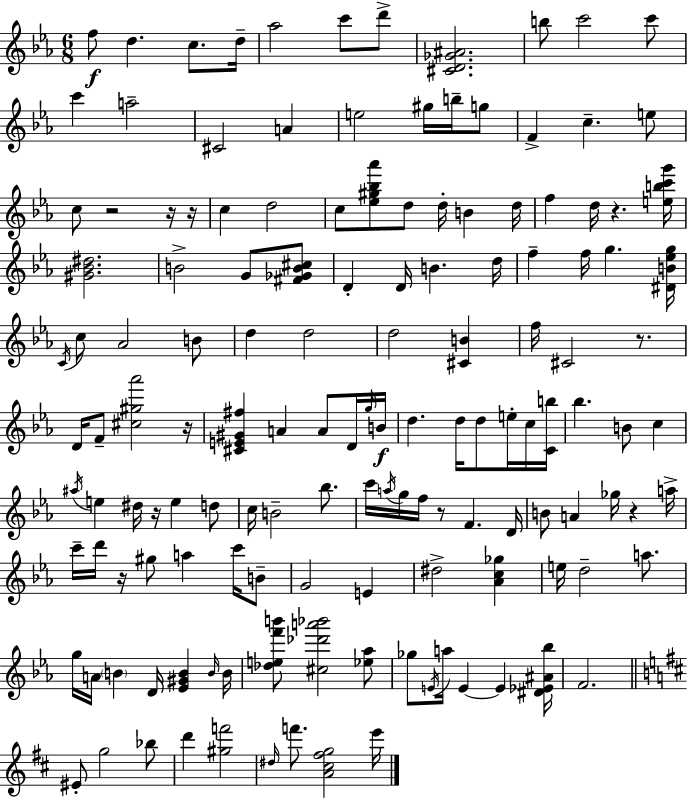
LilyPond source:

{
  \clef treble
  \numericTimeSignature
  \time 6/8
  \key ees \major
  f''8\f d''4. c''8. d''16-- | aes''2 c'''8 d'''8-> | <cis' d' ges' ais'>2. | b''8 c'''2 c'''8 | \break c'''4 a''2-- | cis'2 a'4 | e''2 gis''16 b''16-- g''8 | f'4-> c''4.-- e''8 | \break c''8 r2 r16 r16 | c''4 d''2 | c''8 <ees'' gis'' bes'' aes'''>8 d''8 d''16-. b'4 d''16 | f''4 d''16 r4. <e'' b'' c''' g'''>16 | \break <gis' bes' dis''>2. | b'2-> g'8 <fis' ges' b' cis''>8 | d'4-. d'16 b'4. d''16 | f''4-- f''16 g''4. <dis' b' ees'' g''>16 | \break \acciaccatura { c'16 } c''8 aes'2 b'8 | d''4 d''2 | d''2 <cis' b'>4 | f''16 cis'2 r8. | \break d'16 f'8-- <cis'' gis'' aes'''>2 r16 | <cis' e' gis' fis''>4 a'4 a'8 d'16 \grace { g''16 } b'16\f | d''4. d''16 d''8 e''16-. c''16 <c' b''>16 | bes''4. b'8 c''4 | \break \acciaccatura { ais''16 } e''4 dis''16 r16 e''4 d''8 | c''16 b'2-- bes''8. | c'''16 \acciaccatura { a''16 } g''16 f''16 r8 f'4. d'16 | b'8 a'4 ges''16 r4 a''16-> | \break c'''16-- d'''16 r16 gis''8 a''4 c'''16 b'8-- | g'2 e'4 | dis''2-> <aes' c'' ges''>4 | e''16 d''2-- a''8. | \break g''16 a'16 \parenthesize b'4 d'16 <ees' gis' b'>4 \grace { b'16 } b'16 | <des'' e'' f''' b'''>8 <cis'' des''' a''' bes'''>2 <ees'' aes''>8 | ges''8 \acciaccatura { e'16 } a''16 e'4~ e'4 <dis' ees' ais' bes''>16 | f'2. | \break \bar "||" \break \key d \major eis'8-. g''2 bes''8 | d'''4 <gis'' f'''>2 | \grace { dis''16 } f'''8. <a' cis'' fis'' g''>2 e'''16 | \bar "|."
}